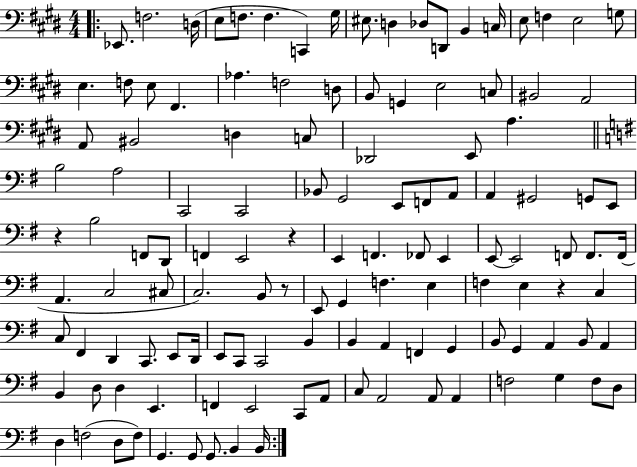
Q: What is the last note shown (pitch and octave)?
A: B2